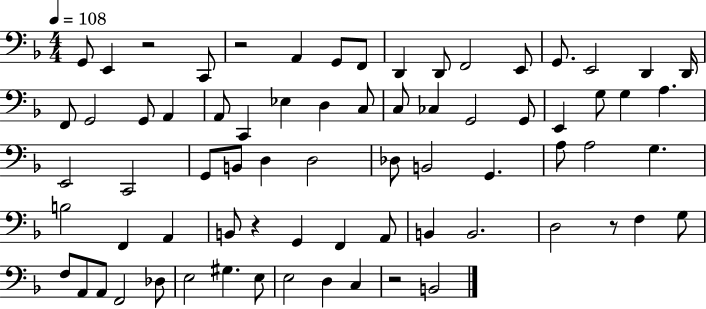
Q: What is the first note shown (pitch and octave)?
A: G2